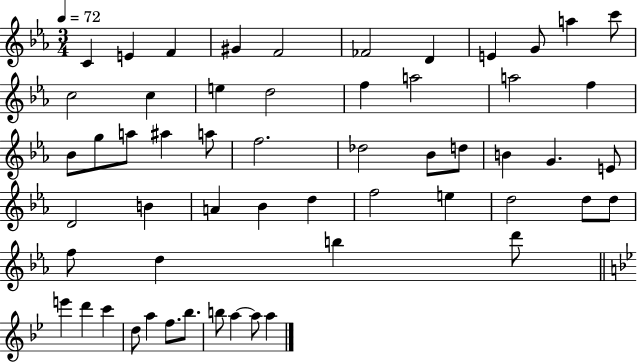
X:1
T:
M:3/4
L:1/8
Q:1/4=72
K:Eb
C2 =E2 F2 | ^G2 F4 | _F4 D2 | =E2 G =a2 c' |
c4 c2 | =e2 d4 | f2 =a4 | =a4 f2 |
B g =a ^a2 =a | f6 | _d4 B =d | =B2 G3 =E |
D4 =B2 | =A2 B2 d2 | f4 =e2 | d4 d d |
f d2 =b2 d' ||
K:Bb
=e'2 d'2 c'2 | d a2 f3/2 b3/2 | =b a2- a a2 |]